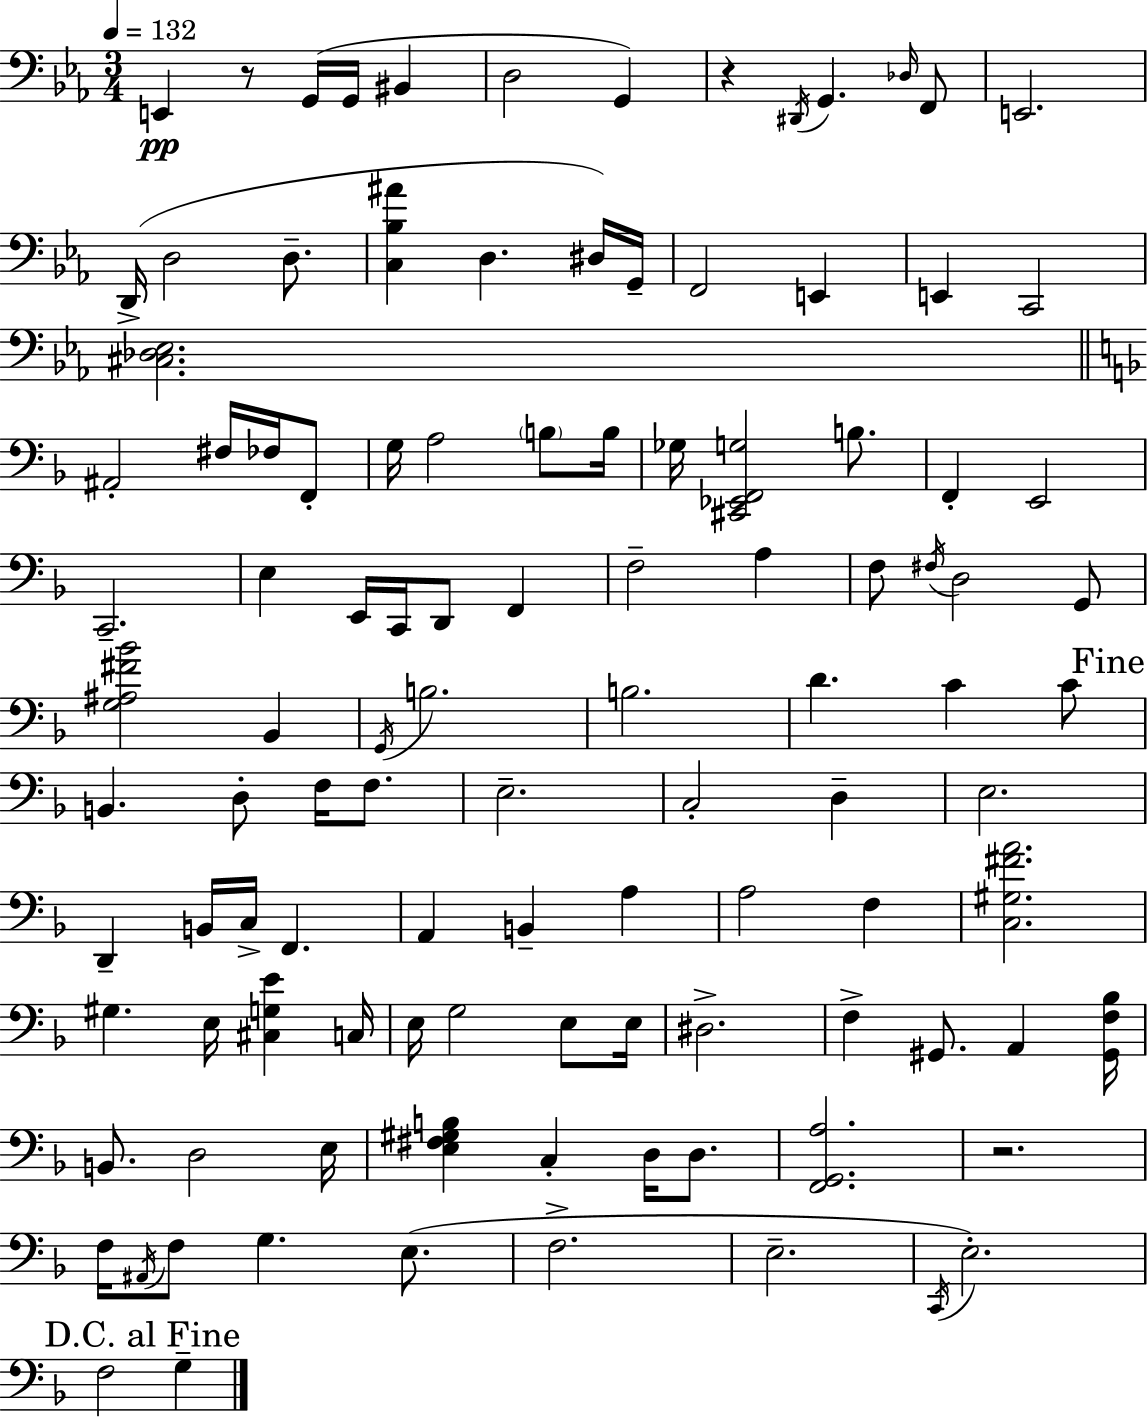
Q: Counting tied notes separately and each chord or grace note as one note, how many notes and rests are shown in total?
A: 109